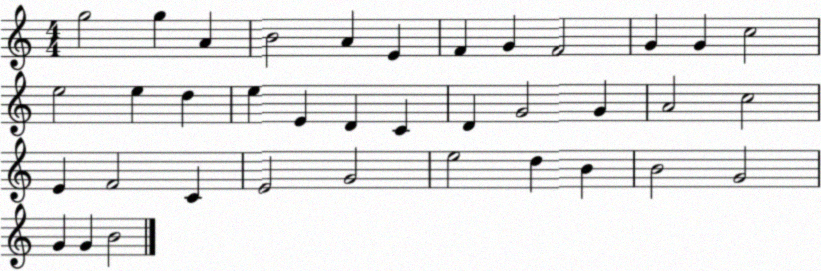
X:1
T:
M:4/4
L:1/8
K:C
g4 g2 A2 | B4 A2 E2 | F2 G2 F4 | G2 G2 c4 |
e4 e2 d2 | e2 E2 D2 C2 | D2 G4 G2 | A4 c4 |
E2 F4 C2 | E4 G4 | e4 d2 B2 | B4 G4 |
G2 G2 B4 |]